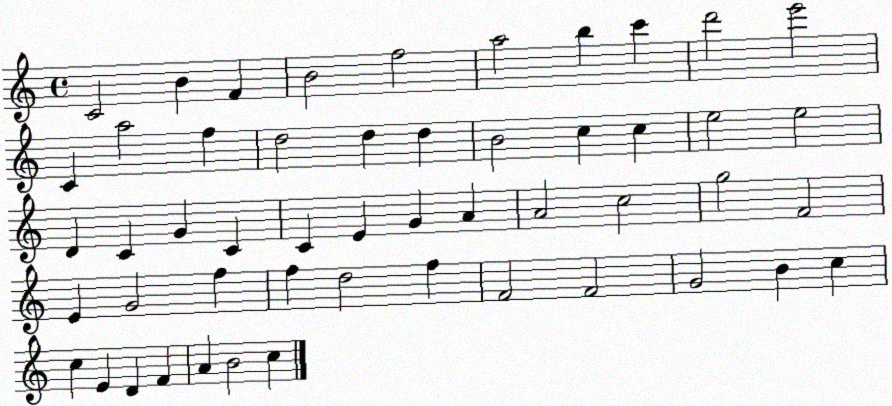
X:1
T:
M:C
L:1/8
K:C
C4 B2 F2 | B4 f4 | a4 b2 c'2 | d'4 e'4 |
C2 a4 f2 | d4 d2 d2 | B4 c2 c2 | e4 e4 |
D2 C2 G2 C2 | C2 E2 G2 A2 | A4 c4 | g4 F4 |
E2 G4 f2 | f2 d4 f2 | F4 F4 | G4 B2 c2 |
c2 E2 D2 F2 | A2 B4 c2 |]